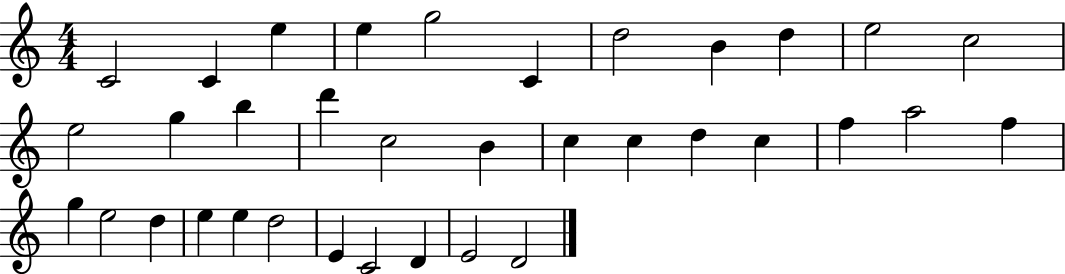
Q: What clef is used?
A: treble